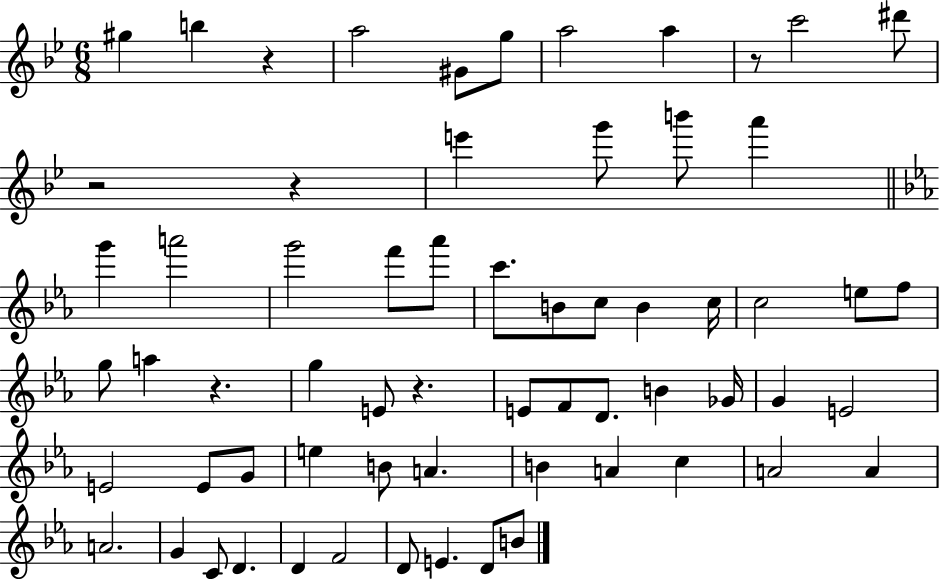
G#5/q B5/q R/q A5/h G#4/e G5/e A5/h A5/q R/e C6/h D#6/e R/h R/q E6/q G6/e B6/e A6/q G6/q A6/h G6/h F6/e Ab6/e C6/e. B4/e C5/e B4/q C5/s C5/h E5/e F5/e G5/e A5/q R/q. G5/q E4/e R/q. E4/e F4/e D4/e. B4/q Gb4/s G4/q E4/h E4/h E4/e G4/e E5/q B4/e A4/q. B4/q A4/q C5/q A4/h A4/q A4/h. G4/q C4/e D4/q. D4/q F4/h D4/e E4/q. D4/e B4/e